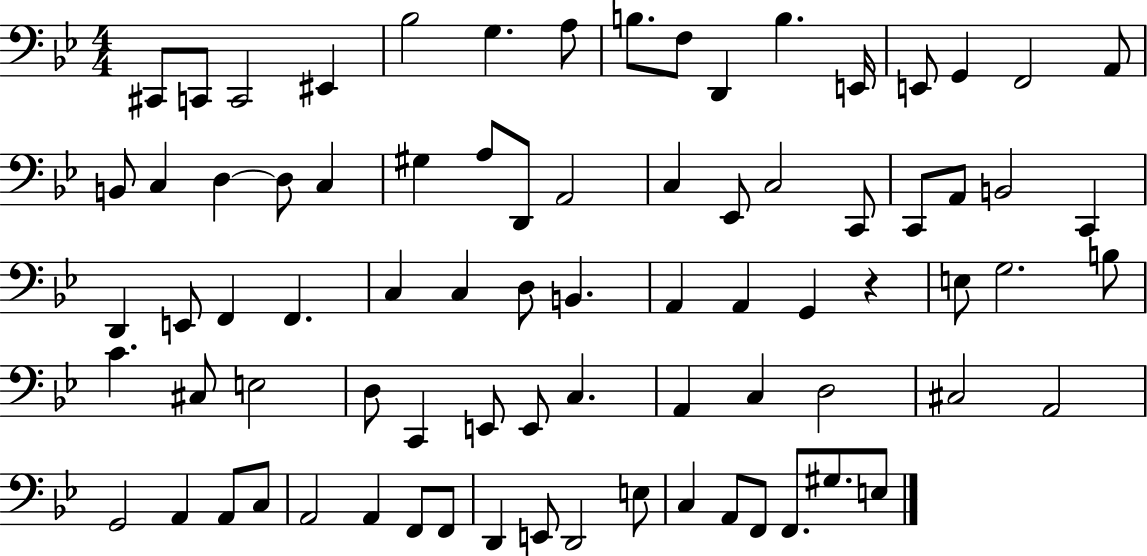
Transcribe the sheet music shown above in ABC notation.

X:1
T:
M:4/4
L:1/8
K:Bb clef=bass
^C,, =C,, =C,,4 ^E,,2 | B,4 G,3 A, | =B,3/2 F, D,,2 =B,3 =E,,/2 | =E,, G,,2 F,,4 A,, |
=B,, C,2 D,2- D, C,2 | ^G,2 A, D,, A,,4 | C,2 E,, C,4 C,, | C,, A,, =B,,4 C,,2 |
D,,2 =E,, F,,2 F,,3 | C,2 C,2 D, =B,,3 | A,,2 A,,2 G,,2 z2 | =E, G,6 =B, |
C3 ^C, =E,4 | D, C,,2 =E,, =E,, C,3 | A,,2 C,2 D,4 | ^C,4 A,,4 |
G,,4 A,,2 A,, C, | A,,4 A,,2 F,, F,, | D,,2 =E,, D,,4 =E, | C,2 A,, F,, F,,3/2 ^G,3/2 =E, |]